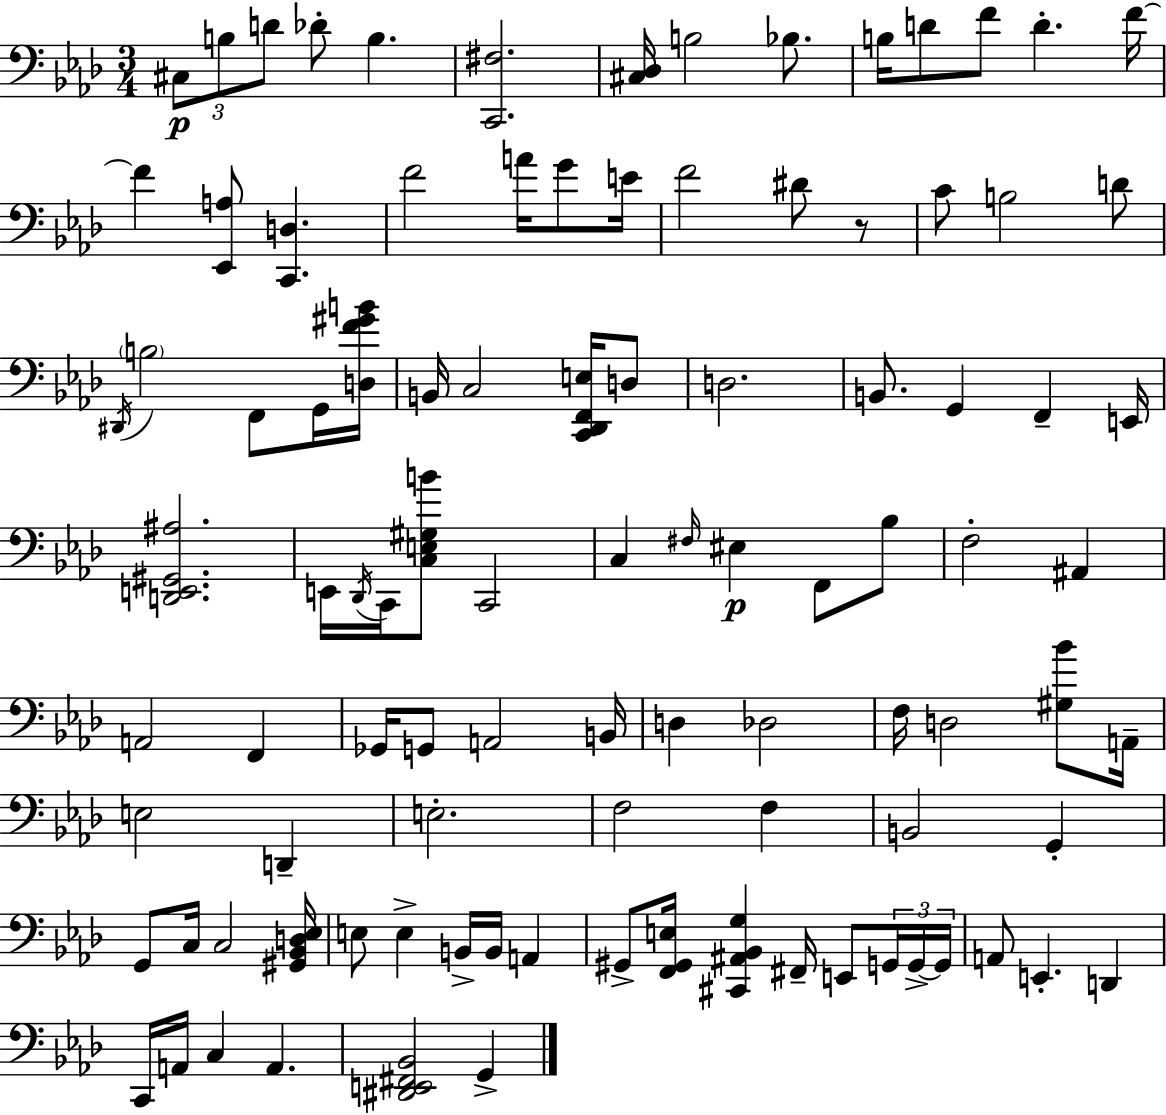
3(C#3/e B3/e D4/e) Db4/e B3/q. [C2,F#3]/h. [C#3,Db3]/s B3/h Bb3/e. B3/s D4/e F4/e D4/q. F4/s F4/q [Eb2,A3]/e [C2,D3]/q. F4/h A4/s G4/e E4/s F4/h D#4/e R/e C4/e B3/h D4/e {D#2/s} B3/h F2/e G2/s [D3,F4,G#4,B4]/s B2/s C3/h [C2,Db2,F2,E3]/s D3/e D3/h. B2/e. G2/q F2/q E2/s [D2,E2,G#2,A#3]/h. E2/s {Db2/s} C2/s [C3,E3,G#3,B4]/e C2/h C3/q {F#3/s} E#3/q F2/e Bb3/e F3/h A#2/q A2/h F2/q Gb2/s G2/e A2/h B2/s D3/q Db3/h F3/s D3/h [G#3,Bb4]/e A2/s E3/h D2/q E3/h. F3/h F3/q B2/h G2/q G2/e C3/s C3/h [G#2,Bb2,D3,Eb3]/s E3/e E3/q B2/s B2/s A2/q G#2/e [F2,G#2,E3]/s [C#2,A#2,Bb2,G3]/q F#2/s E2/e 3(G2/s G2/s G2/s) A2/e E2/q. D2/q C2/s A2/s C3/q A2/q. [D#2,E2,F#2,Bb2]/h G2/q